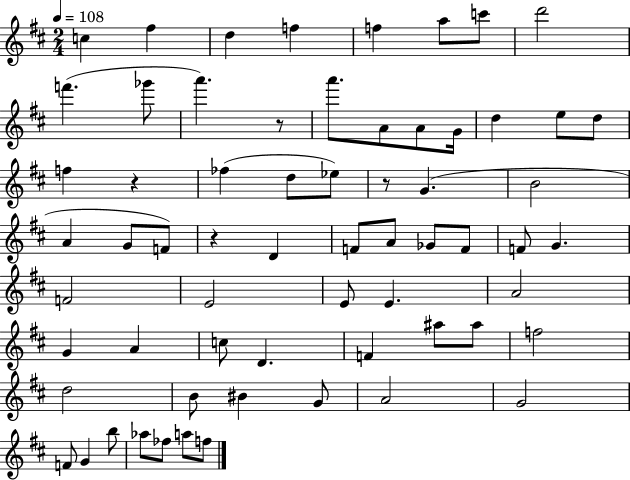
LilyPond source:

{
  \clef treble
  \numericTimeSignature
  \time 2/4
  \key d \major
  \tempo 4 = 108
  c''4 fis''4 | d''4 f''4 | f''4 a''8 c'''8 | d'''2 | \break f'''4.( ges'''8 | a'''4.) r8 | a'''8. a'8 a'8 g'16 | d''4 e''8 d''8 | \break f''4 r4 | fes''4( d''8 ees''8) | r8 g'4.( | b'2 | \break a'4 g'8 f'8) | r4 d'4 | f'8 a'8 ges'8 f'8 | f'8 g'4. | \break f'2 | e'2 | e'8 e'4. | a'2 | \break g'4 a'4 | c''8 d'4. | f'4 ais''8 ais''8 | f''2 | \break d''2 | b'8 bis'4 g'8 | a'2 | g'2 | \break f'8 g'4 b''8 | aes''8 fes''8 a''8 f''8 | \bar "|."
}